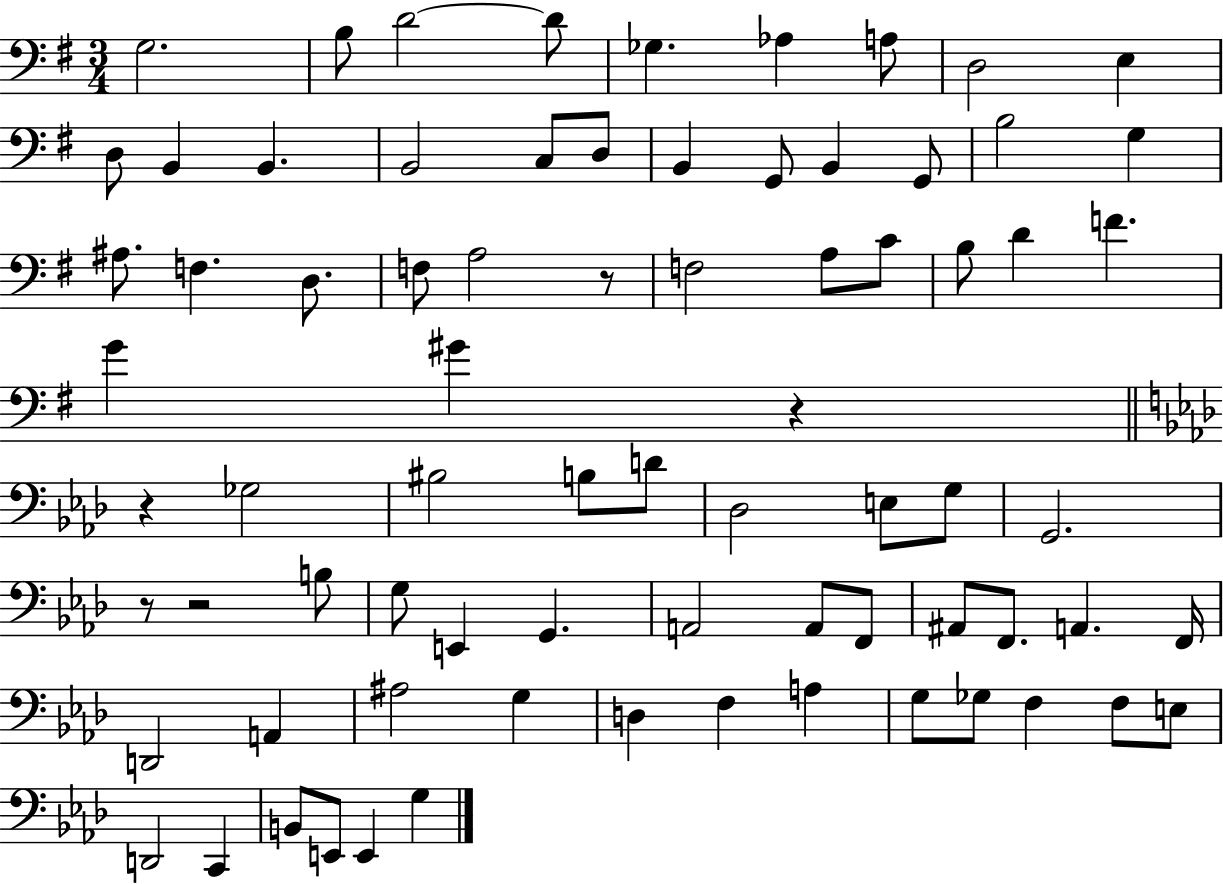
X:1
T:
M:3/4
L:1/8
K:G clef=bass
G,6 | B, D4- D | _G,3 _A,2 =A, | D,4 E,2 |
D, B,,2 B,,3 | B,,4 C, D, | B,,2 G,, B,,2 G,, | B,4 G,2 |
^A,3/2 =F,3 D,3/2 | =F, A,4 z | =F,4 A, C | B, D2 =F3 |
G2 ^G2 z2 ||
K:Ab clef=bass
z2 _G,4 | ^B,4 =B, =D | D,4 =E, G, | G,,6 |
z z4 =B, | G, =E,,2 G,,3 | =A,,4 =A,, F,, | ^A,, F,,3/2 =A,,3 F,,/2 |
=D,,4 =A,,2 | ^A,4 G,2 | =D,2 F,2 =A,2 | G, _G, F,2 F, =E, |
=D,,4 C,,2 | =B,, =E,, =E,,2 G,2 |]